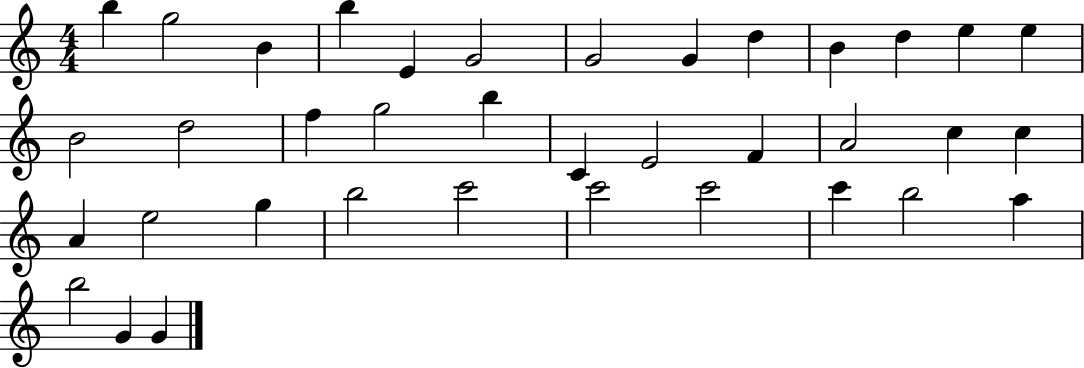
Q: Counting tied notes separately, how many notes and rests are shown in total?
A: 37